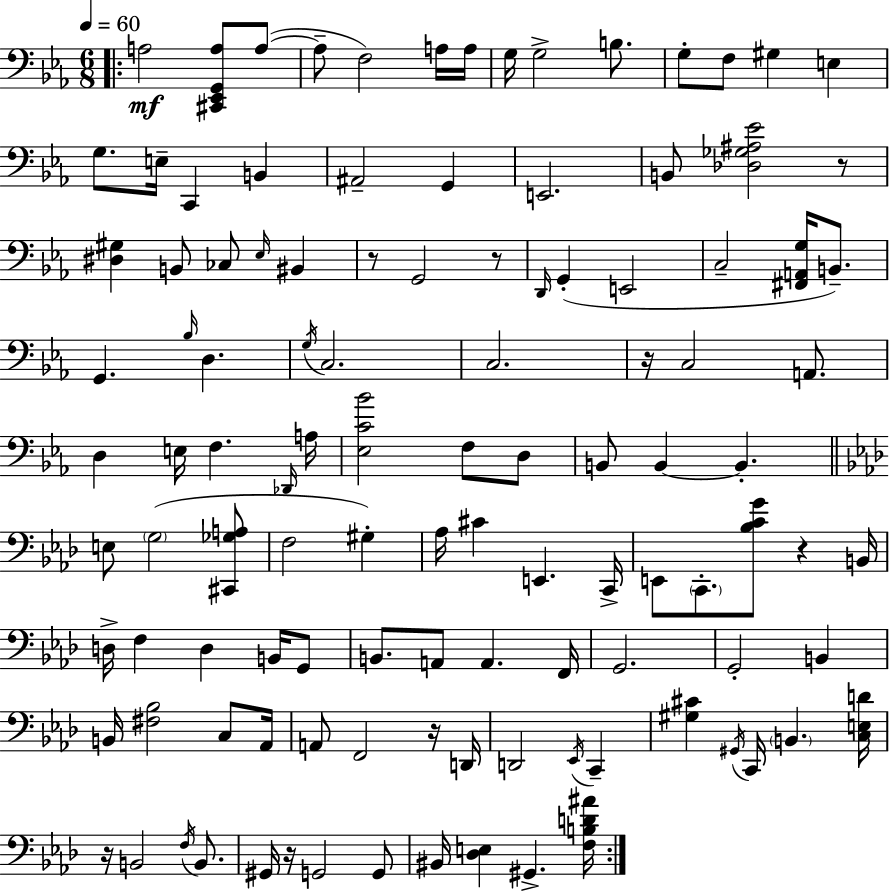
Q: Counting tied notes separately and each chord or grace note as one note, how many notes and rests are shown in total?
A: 112